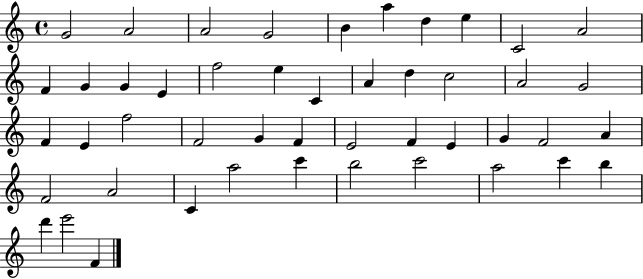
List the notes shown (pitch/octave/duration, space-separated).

G4/h A4/h A4/h G4/h B4/q A5/q D5/q E5/q C4/h A4/h F4/q G4/q G4/q E4/q F5/h E5/q C4/q A4/q D5/q C5/h A4/h G4/h F4/q E4/q F5/h F4/h G4/q F4/q E4/h F4/q E4/q G4/q F4/h A4/q F4/h A4/h C4/q A5/h C6/q B5/h C6/h A5/h C6/q B5/q D6/q E6/h F4/q